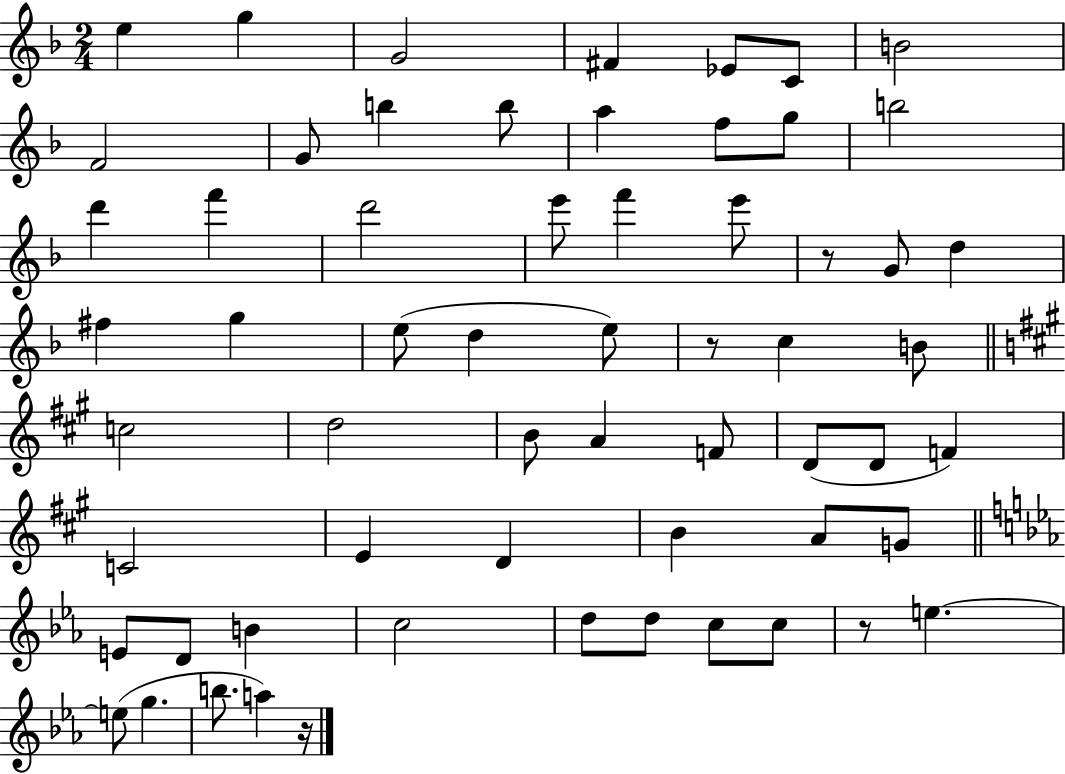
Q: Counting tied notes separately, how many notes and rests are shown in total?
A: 61